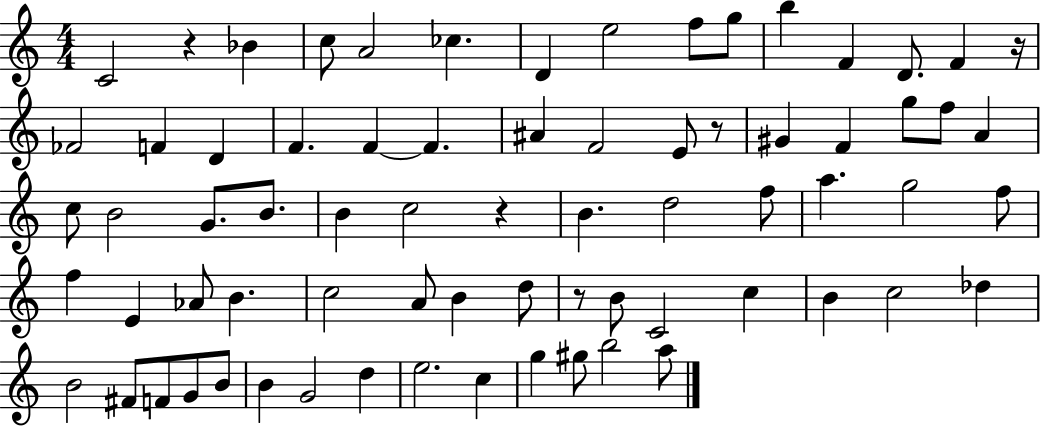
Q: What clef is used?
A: treble